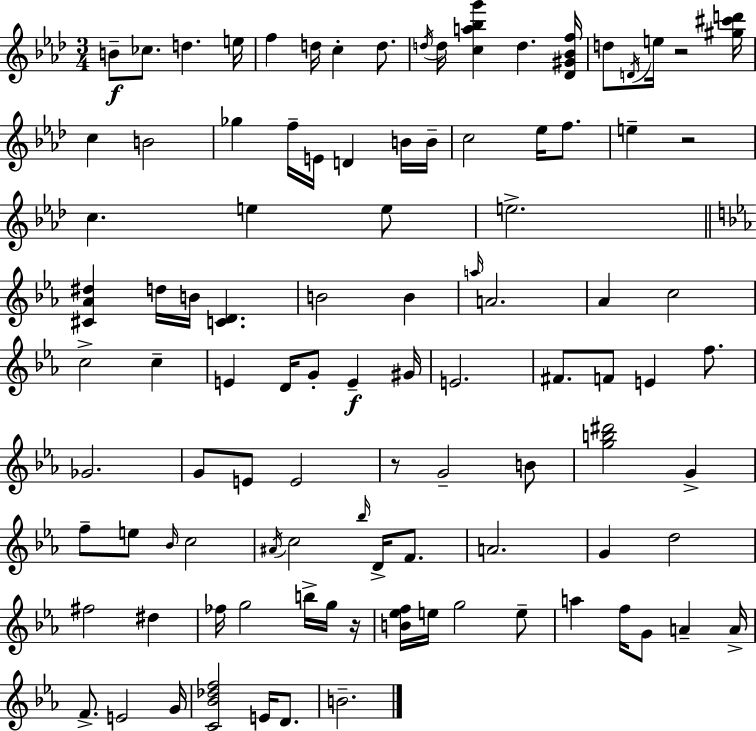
B4/e Cb5/e. D5/q. E5/s F5/q D5/s C5/q D5/e. {D5/s} D5/s [C5,A5,Bb5,G6]/q D5/q. [Db4,G#4,Bb4,F5]/s D5/e {D4/s} E5/s R/h [G#5,C#6,D6]/s C5/q B4/h Gb5/q F5/s E4/s D4/q B4/s B4/s C5/h Eb5/s F5/e. E5/q R/h C5/q. E5/q E5/e E5/h. [C#4,Ab4,D#5]/q D5/s B4/s [C4,D4]/q. B4/h B4/q {A5/s} A4/h. Ab4/q C5/h C5/h C5/q E4/q D4/s G4/e E4/q G#4/s E4/h. F#4/e. F4/e E4/q F5/e. Gb4/h. G4/e E4/e E4/h R/e G4/h B4/e [G5,B5,D#6]/h G4/q F5/e E5/e {Bb4/s} C5/h {A#4/s} C5/h {Bb5/s} D4/s F4/e. A4/h. G4/q D5/h F#5/h D#5/q Fb5/s G5/h B5/s G5/s R/s [B4,Eb5,F5]/s E5/s G5/h E5/e A5/q F5/s G4/e A4/q A4/s F4/e. E4/h G4/s [C4,Bb4,Db5,F5]/h E4/s D4/e. B4/h.